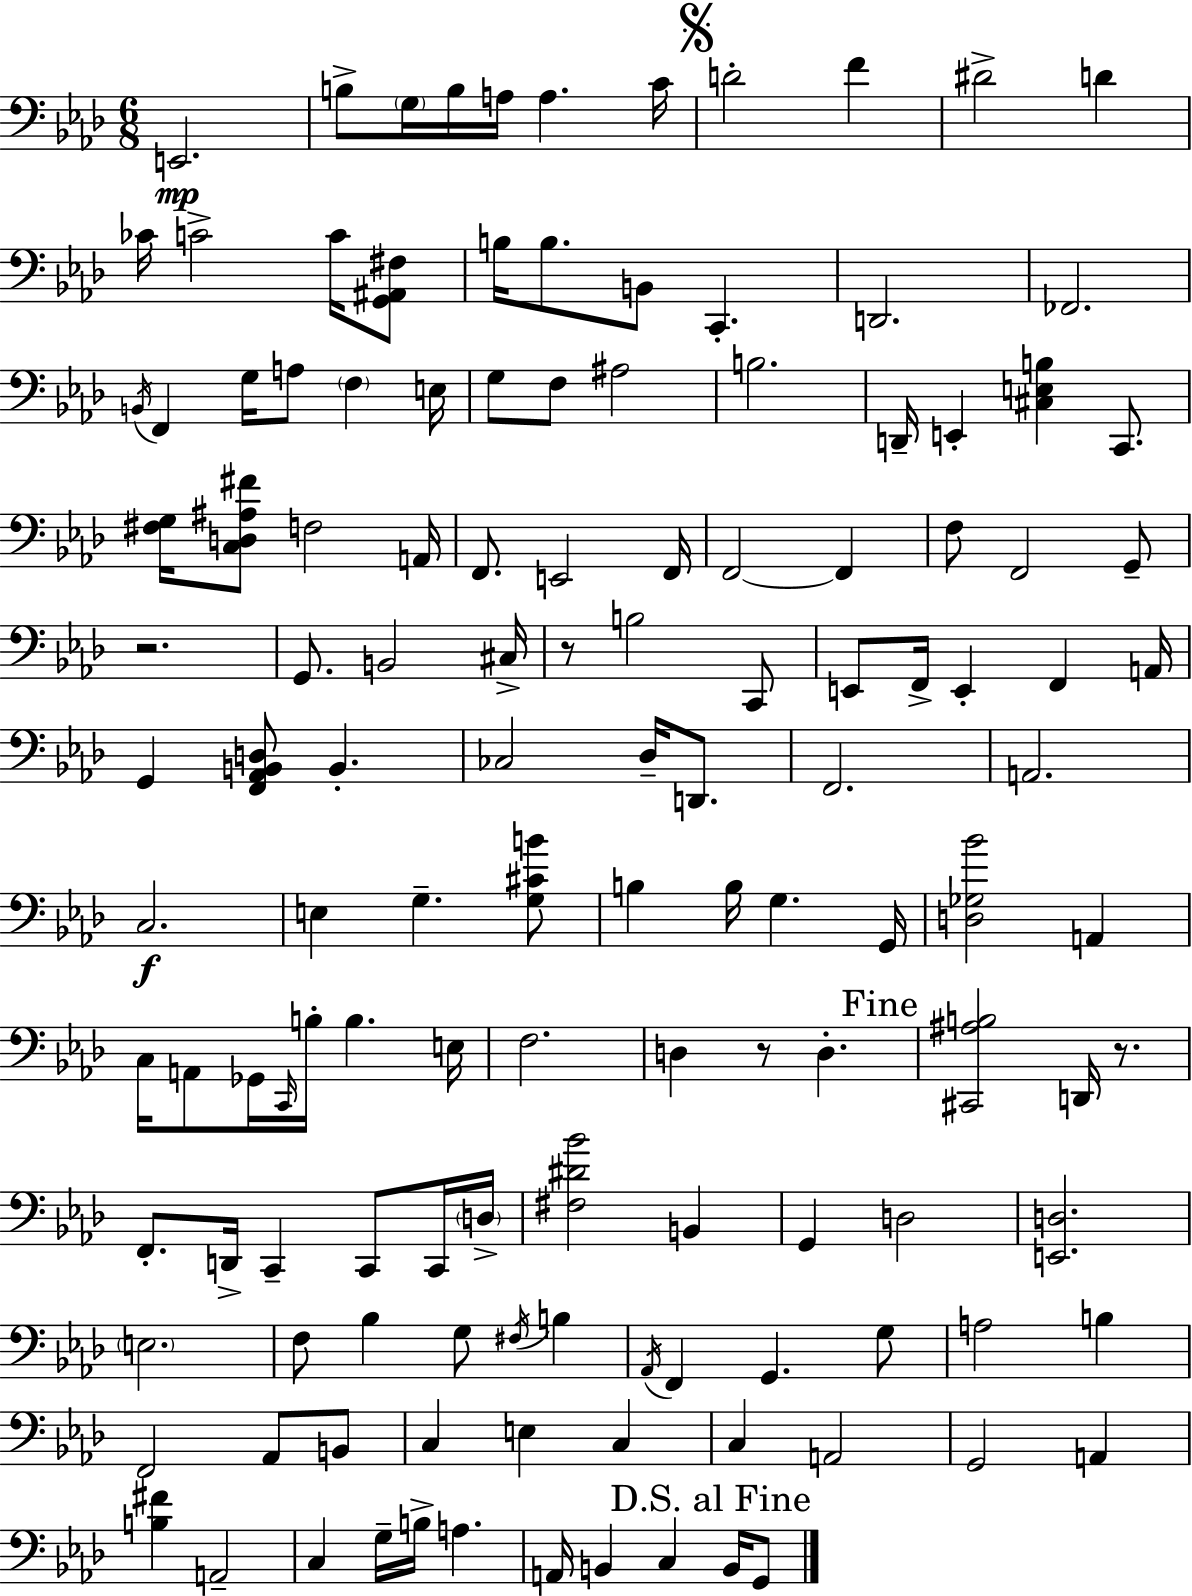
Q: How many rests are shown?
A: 4